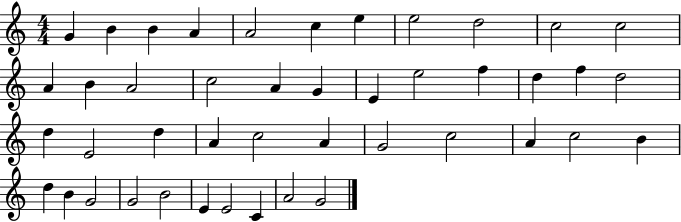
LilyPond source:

{
  \clef treble
  \numericTimeSignature
  \time 4/4
  \key c \major
  g'4 b'4 b'4 a'4 | a'2 c''4 e''4 | e''2 d''2 | c''2 c''2 | \break a'4 b'4 a'2 | c''2 a'4 g'4 | e'4 e''2 f''4 | d''4 f''4 d''2 | \break d''4 e'2 d''4 | a'4 c''2 a'4 | g'2 c''2 | a'4 c''2 b'4 | \break d''4 b'4 g'2 | g'2 b'2 | e'4 e'2 c'4 | a'2 g'2 | \break \bar "|."
}